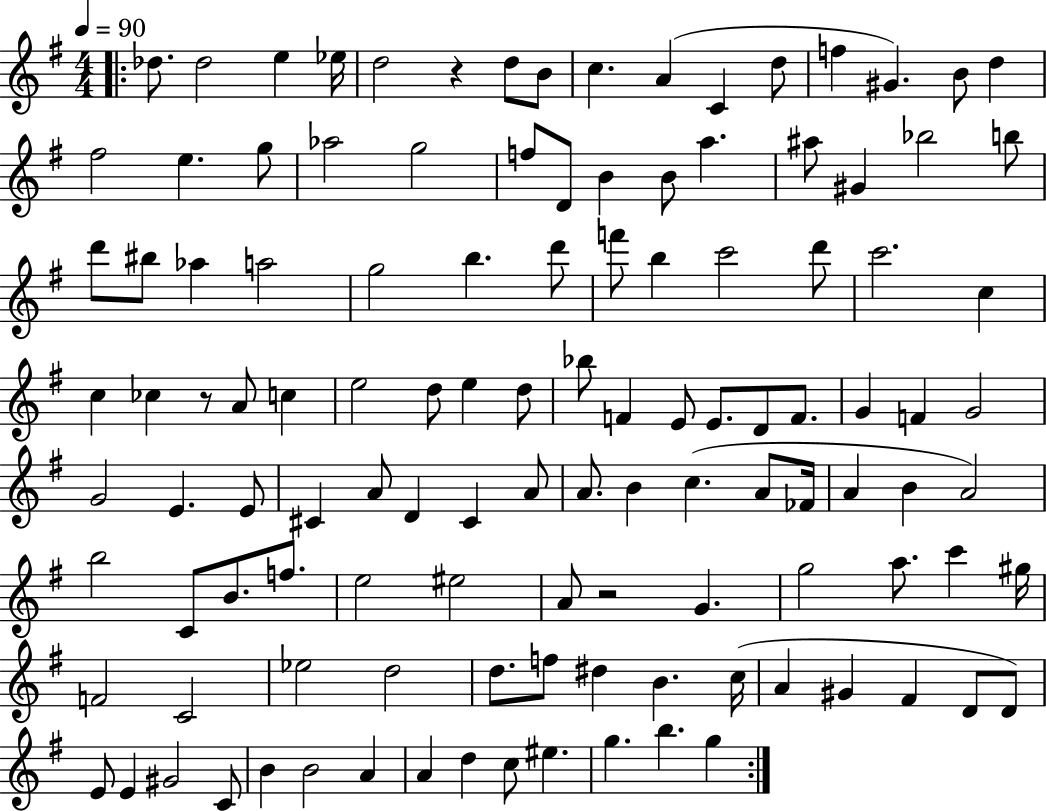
{
  \clef treble
  \numericTimeSignature
  \time 4/4
  \key g \major
  \tempo 4 = 90
  \repeat volta 2 { \bar ".|:" des''8. des''2 e''4 ees''16 | d''2 r4 d''8 b'8 | c''4. a'4( c'4 d''8 | f''4 gis'4.) b'8 d''4 | \break fis''2 e''4. g''8 | aes''2 g''2 | f''8 d'8 b'4 b'8 a''4. | ais''8 gis'4 bes''2 b''8 | \break d'''8 bis''8 aes''4 a''2 | g''2 b''4. d'''8 | f'''8 b''4 c'''2 d'''8 | c'''2. c''4 | \break c''4 ces''4 r8 a'8 c''4 | e''2 d''8 e''4 d''8 | bes''8 f'4 e'8 e'8. d'8 f'8. | g'4 f'4 g'2 | \break g'2 e'4. e'8 | cis'4 a'8 d'4 cis'4 a'8 | a'8. b'4 c''4.( a'8 fes'16 | a'4 b'4 a'2) | \break b''2 c'8 b'8. f''8. | e''2 eis''2 | a'8 r2 g'4. | g''2 a''8. c'''4 gis''16 | \break f'2 c'2 | ees''2 d''2 | d''8. f''8 dis''4 b'4. c''16( | a'4 gis'4 fis'4 d'8 d'8) | \break e'8 e'4 gis'2 c'8 | b'4 b'2 a'4 | a'4 d''4 c''8 eis''4. | g''4. b''4. g''4 | \break }
}